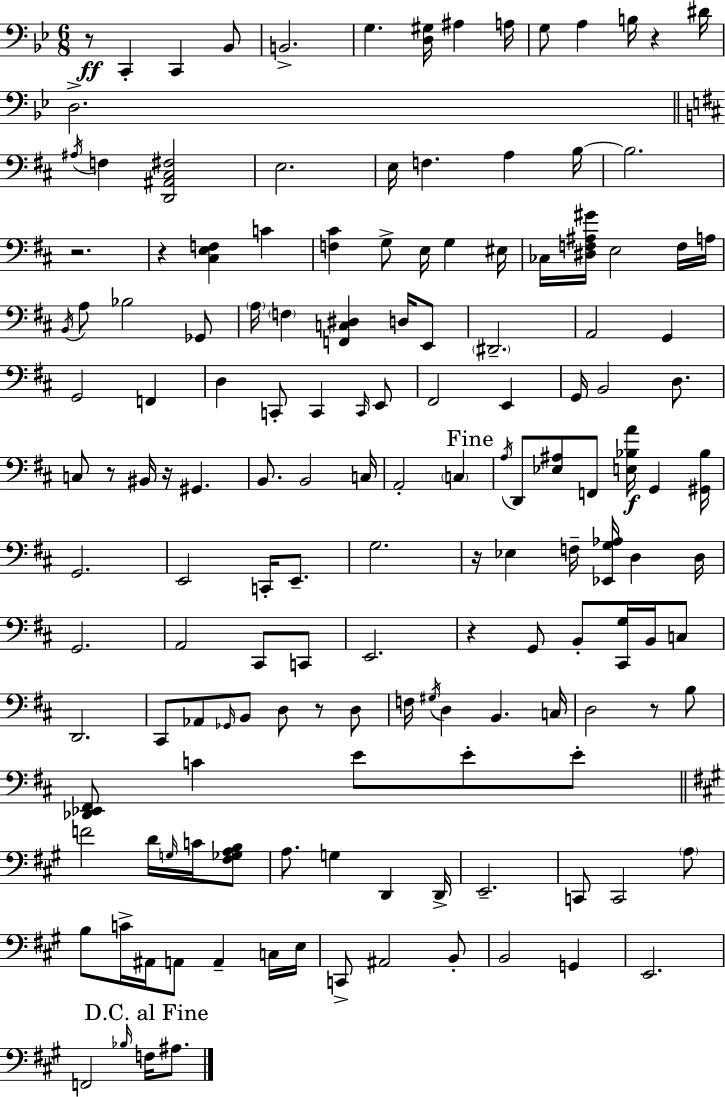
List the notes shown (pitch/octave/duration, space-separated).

R/e C2/q C2/q Bb2/e B2/h. G3/q. [D3,G#3]/s A#3/q A3/s G3/e A3/q B3/s R/q D#4/s D3/h. {A#3/s} F3/q [D2,A#2,C#3,F#3]/h E3/h. E3/s F3/q. A3/q B3/s B3/h. R/h. R/q [C#3,E3,F3]/q C4/q [F3,C#4]/q G3/e E3/s G3/q E#3/s Cb3/s [D#3,F3,A#3,G#4]/s E3/h F3/s A3/s {B2/s} A3/e Bb3/h Gb2/e A3/s F3/q [F2,C3,D#3]/q D3/s E2/e D#2/h. A2/h G2/q G2/h F2/q D3/q C2/e C2/q {C2/s} E2/e F#2/h E2/q G2/s B2/h D3/e. C3/e R/e B#2/s R/s G#2/q. B2/e. B2/h C3/s A2/h C3/q {A3/s} D2/e [Eb3,A#3]/e F2/e [E3,Bb3,A4]/s G2/q [G#2,Bb3]/s G2/h. E2/h C2/s E2/e. G3/h. R/s Eb3/q F3/s [Eb2,G3,Ab3]/s D3/q D3/s G2/h. A2/h C#2/e C2/e E2/h. R/q G2/e B2/e [C#2,G3]/s B2/s C3/e D2/h. C#2/e Ab2/e {Gb2/s} B2/e D3/e R/e D3/e F3/s {G#3/s} D3/q B2/q. C3/s D3/h R/e B3/e [Db2,Eb2,F#2]/e C4/q E4/e E4/e E4/e F4/h D4/s {G3/s} C4/s [F#3,Gb3,A3,B3]/e A3/e. G3/q D2/q D2/s E2/h. C2/e C2/h A3/e B3/e C4/s A#2/s A2/e A2/q C3/s E3/s C2/e A#2/h B2/e B2/h G2/q E2/h. F2/h {Bb3/s} F3/s A#3/e.